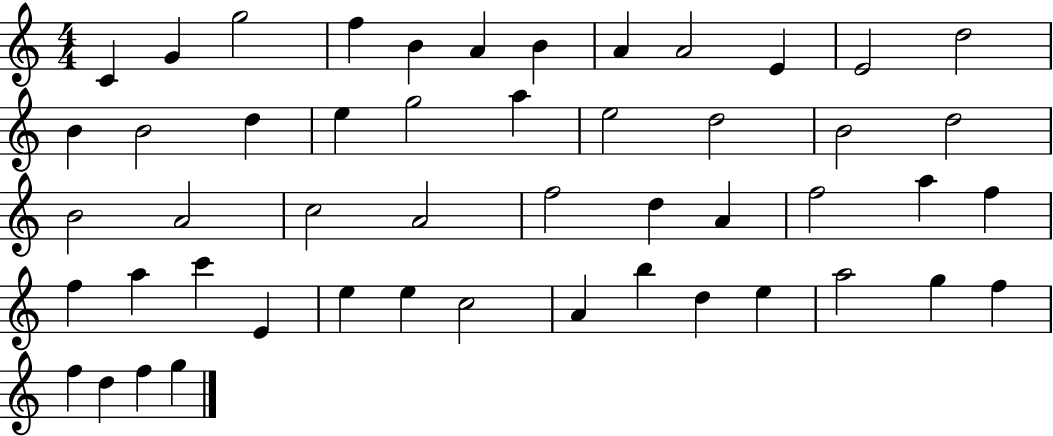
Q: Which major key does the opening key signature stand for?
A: C major